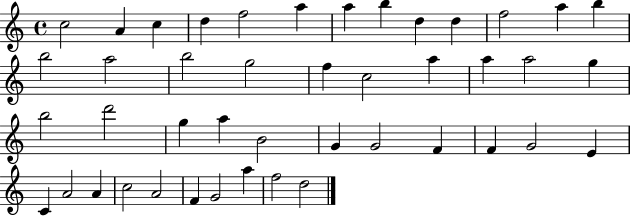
X:1
T:
M:C
L:1/8
K:C
c4 A2 c2 | d2 f4 a2 | a2 b2 d2 d2 | f4 a2 b2 |
b4 a4 | b4 g4 | f2 c4 a2 | a2 a4 g2 |
b4 d'4 | g2 a2 B4 | G2 G4 F2 | F2 G4 E2 |
C2 A4 A2 | c4 A4 | F2 G4 a2 | f4 d4 |]